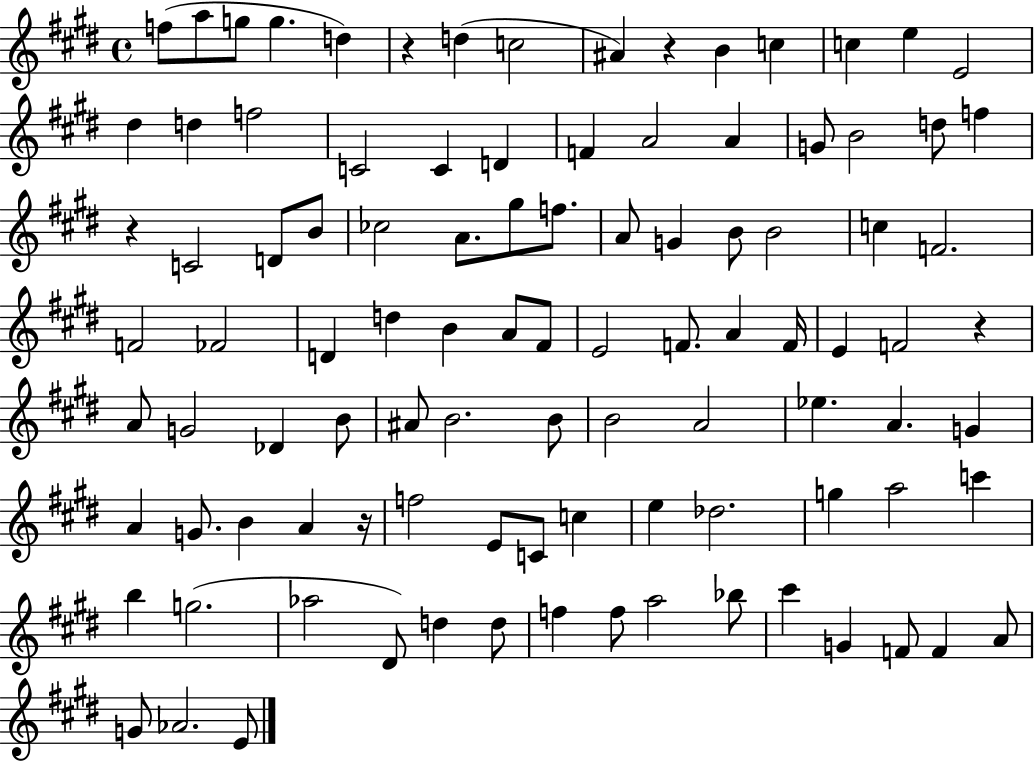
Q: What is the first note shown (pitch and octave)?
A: F5